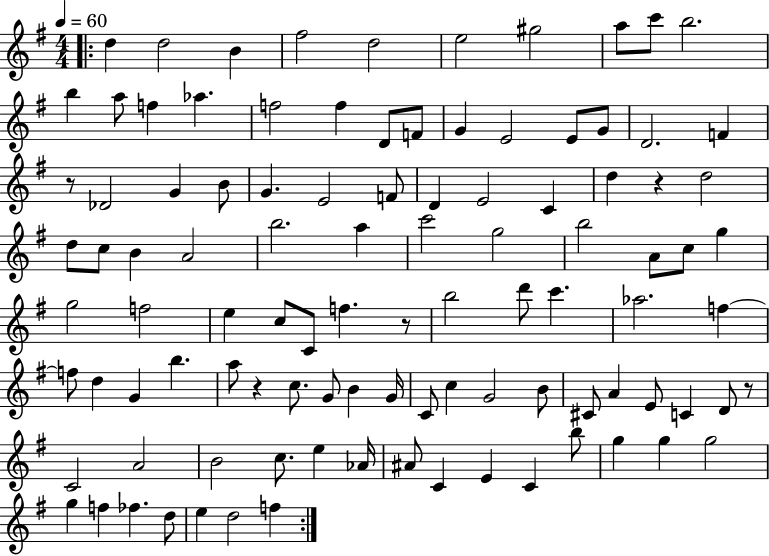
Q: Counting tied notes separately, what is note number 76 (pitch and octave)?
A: D4